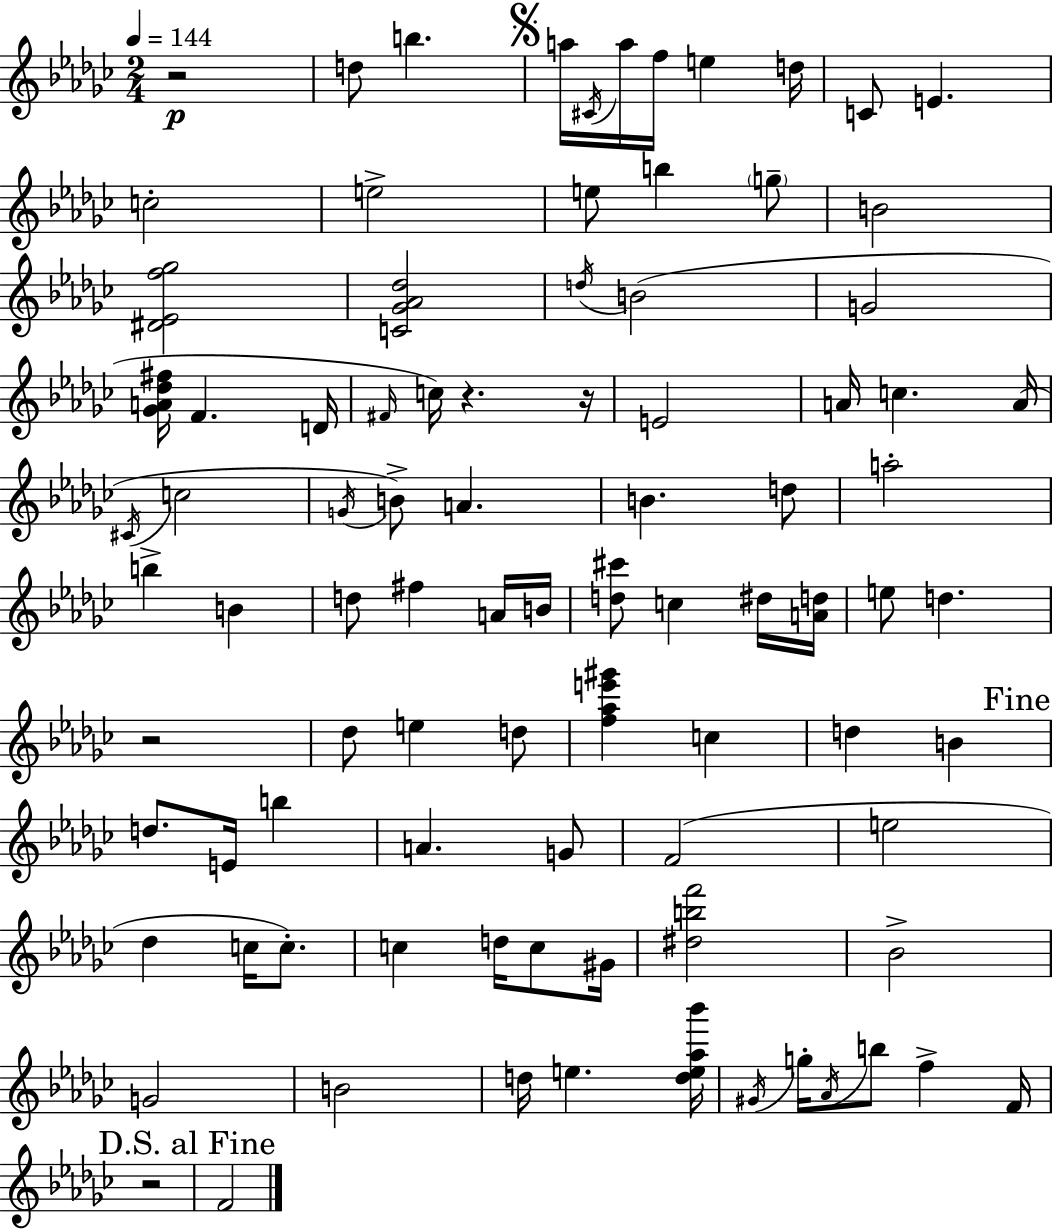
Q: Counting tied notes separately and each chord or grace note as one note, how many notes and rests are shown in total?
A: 90